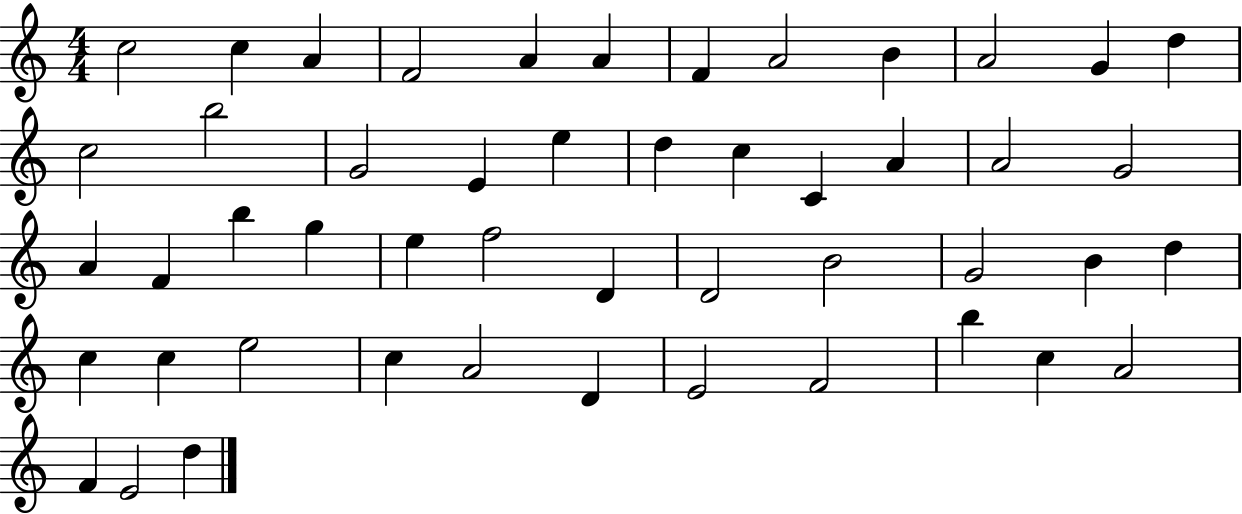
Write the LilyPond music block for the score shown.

{
  \clef treble
  \numericTimeSignature
  \time 4/4
  \key c \major
  c''2 c''4 a'4 | f'2 a'4 a'4 | f'4 a'2 b'4 | a'2 g'4 d''4 | \break c''2 b''2 | g'2 e'4 e''4 | d''4 c''4 c'4 a'4 | a'2 g'2 | \break a'4 f'4 b''4 g''4 | e''4 f''2 d'4 | d'2 b'2 | g'2 b'4 d''4 | \break c''4 c''4 e''2 | c''4 a'2 d'4 | e'2 f'2 | b''4 c''4 a'2 | \break f'4 e'2 d''4 | \bar "|."
}